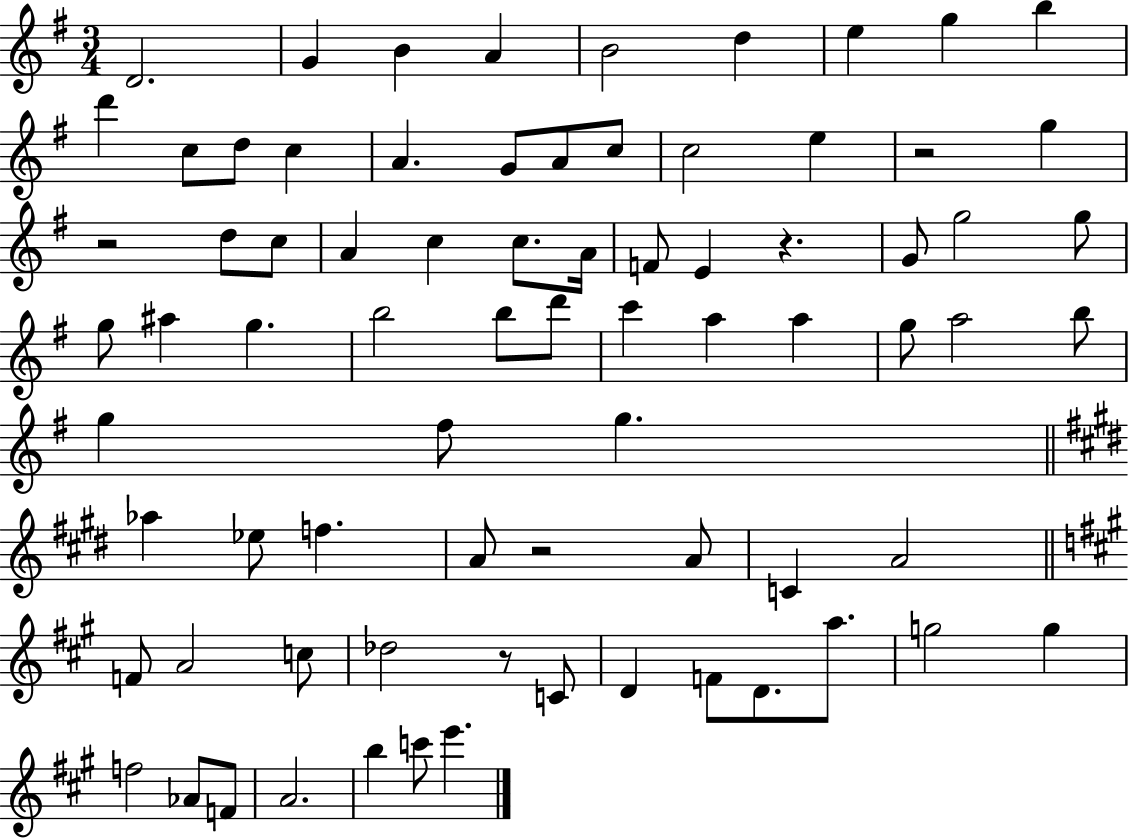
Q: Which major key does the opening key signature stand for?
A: G major